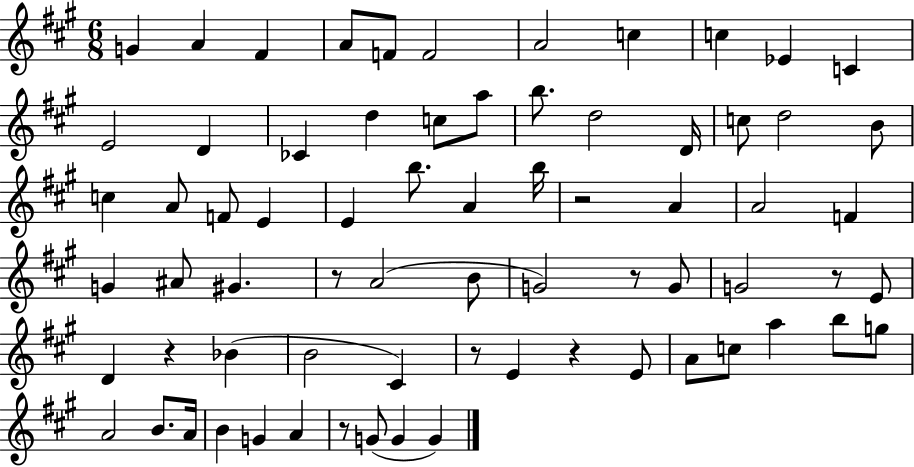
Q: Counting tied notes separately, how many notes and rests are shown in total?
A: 71